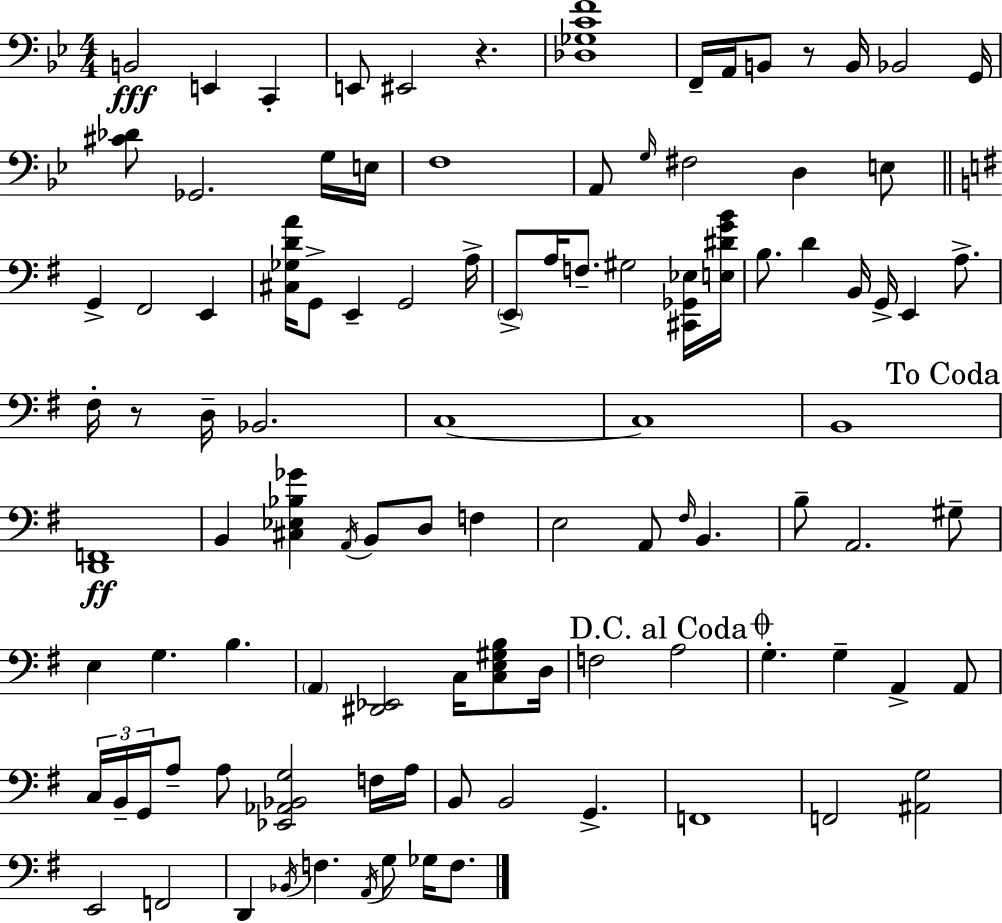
X:1
T:
M:4/4
L:1/8
K:Bb clef=bass
!fff!=B,,4 =E,,2 .C,,2 | =E,, ^E,,4 z3 | [_D,_G,CF]8 | !tenuto!F,,/2 A,,/2 =B,, z =B,,/2 _B,,4 G,,/2 |
[^C_D] _G,,6 =G,/2 =E,/2 | F,8 | A,, {G,/2} ^F,4 D,2 =E, ||
K:G clef=bass
!accent!G,,2 F,,4 E,,2 | [^C,_G,DA]/2 !accent!=G,, !tenuto!E,,2 =G,,4 !accent!A,/2 | !accent!E,, A,/2 !tenuto!=F,3/2 ^G,4 [^C,,_G,,_E,]/2 [=E,^D=GB]/2 | B,3/2 D2 B,,/2 !accent!G,,/2 E,,2 !accent!A,3/2 |
.F,/2 z !tenuto!D,/2 _B,,6 | C,8- | C,8 | B,,8 "^To Coda"|
!ff![D,,=F,,]8 | B,,2 [^C,_E,_B,_G]2 {/A,,/2} =B,, D, =F,2 | E,4 A,, {F,/2} B,,3 | !tenuto!B, A,,6 !tenuto!^G, |
E,2 G,3 B,3 | A,,2 [^D,,_E,,]4 C,/2 [C,=E,^G,B,] =D,/2 | =F,4 A,4 "^D.C. al Coda"| !coda!.G,3 !tenuto!G,2 !accent!A,,2 A,, |
(3C,/2 !tenuto!B,,/2 G,,/2 !tenuto!A, A, [_E,,_A,,_B,,G,]4 =F,/2 =A,/2 | B,, B,,4 !accent!G,,3 | =F,,8 | =F,,4 [^A,,G,]4 |
E,,4 =F,,4 | D,,2 {/_B,,/2} =F,3 {/A,,/2} G, _G,/2 =F,3/2 |]